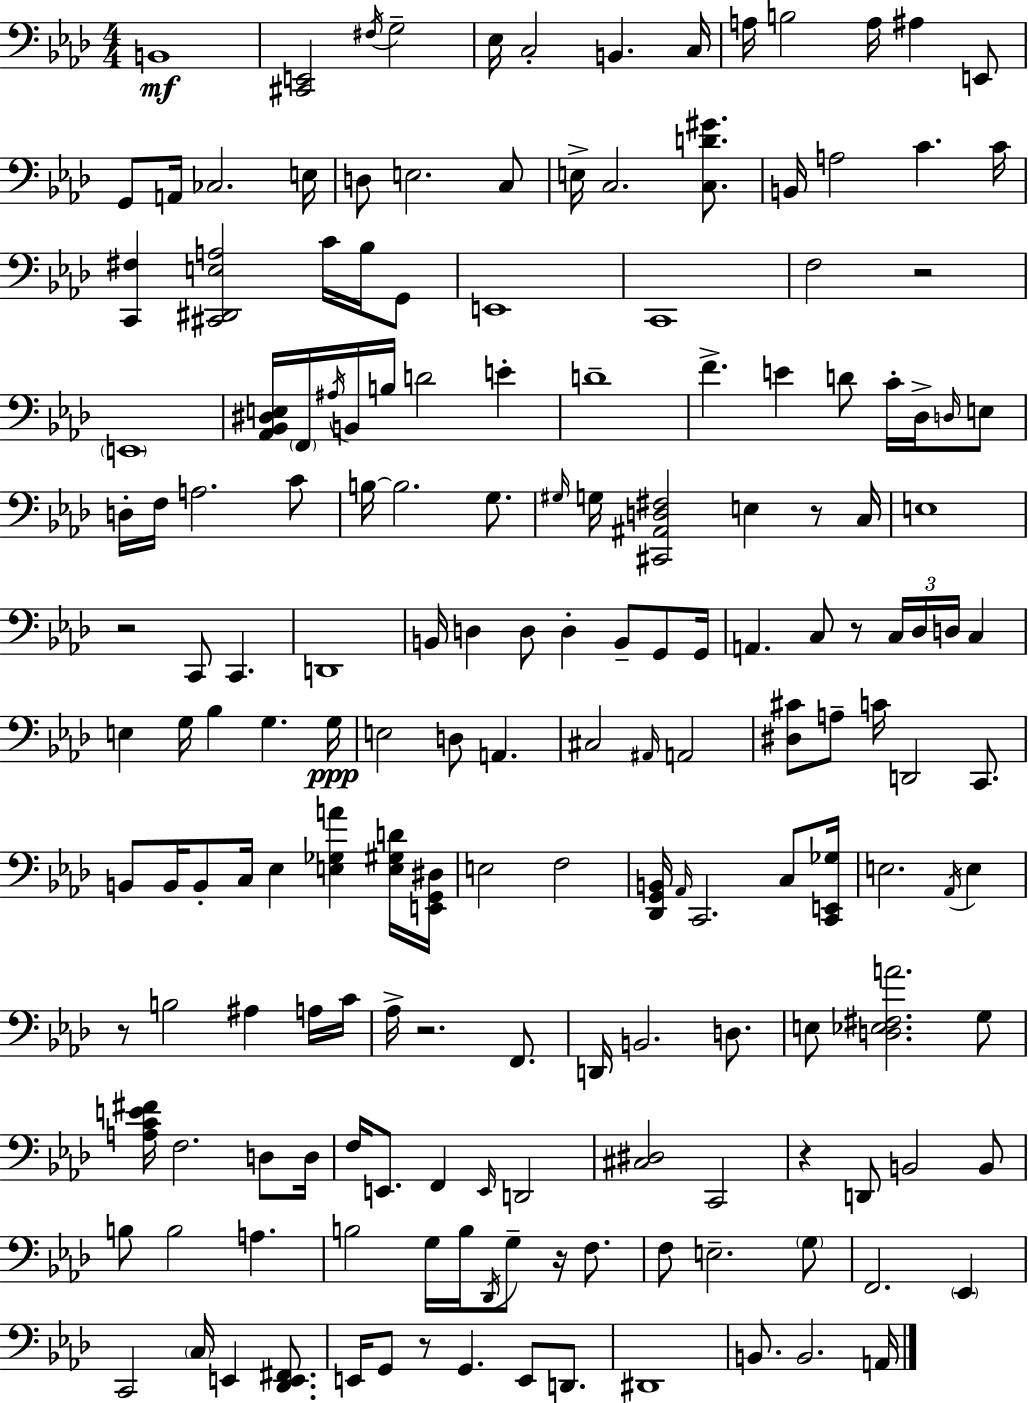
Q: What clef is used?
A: bass